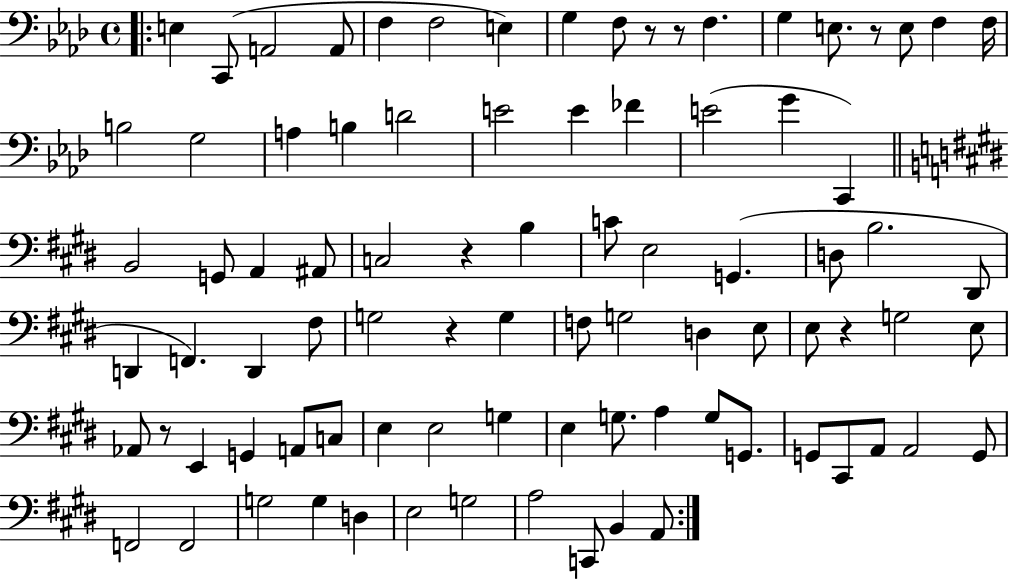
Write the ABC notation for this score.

X:1
T:
M:C
L:1/8
K:Ab clef=bass
|: =E,2 (C,, =A,,4 =A,, | F,2 F,4 =E,2) | G,2 F, z z F,3 | G,2 =E,3/2 z =E, F,2 F,/2 |
=B,4 G,4 | =A,2 =B,2 =D4 | =E4 =E2 _F2 | (=E4 G2 C,,2) ||
K:E clef=bass
B,,4 =G,, A,,2 ^A,, | =C,4 z2 B,2 | =C E,4 (=G,,3 | =D, B,6 ^D,, |
=D,,2 =F,,3) =D,,2 ^F, | =G,4 z2 =G,2 | =F, =G,4 =D,2 E, | E, z2 =G,4 E, |
_A,, z E,,2 =G,,2 =A,, =C, | E,2 E,4 =G,2 | E,2 =G,3/2 A,2 =G, =G,,3/2 | =G,, C,, A,, A,,4 =G,, |
=F,,4 =F,,4 | =G,4 =G,2 =D,2 | E,4 =G,4 | A,4 =C,, B,,2 A,, :|